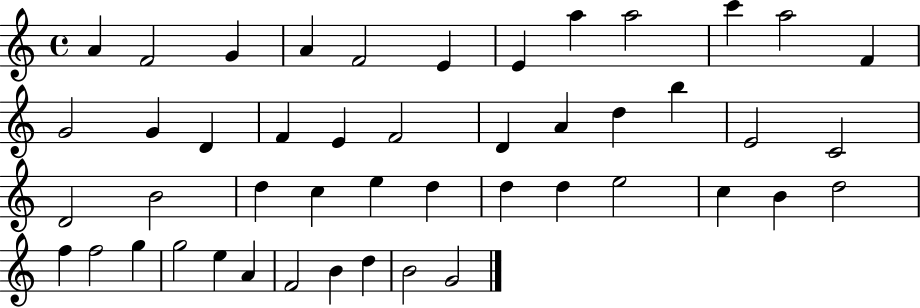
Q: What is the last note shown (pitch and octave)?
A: G4